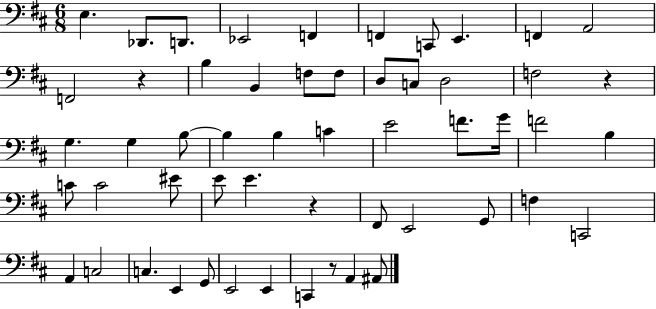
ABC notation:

X:1
T:
M:6/8
L:1/8
K:D clef=bass
E,3 _D,,3/2 =D,,3/2 | _E,,4 =F,,2 | =F,,2 =C,, E,,3 | =F,,2 A,,4 |
=F,,4 z2 | B,2 B,,2 =F, =F, | D, =C, D,4 | =F,4 z2 |
G,3 G,2 B,- | B,2 B,2 =C2 | E4 =F3/2 G/2 | =F4 B,2 |
=C =C4 ^E | E E3 z2 | F,, E,,4 G,, | =F,2 =C,,4 |
A,,2 =C,4 | =C,3 E,,2 G,, | E,,4 E,,2 | =C,,2 z A,,2 ^A,, |]